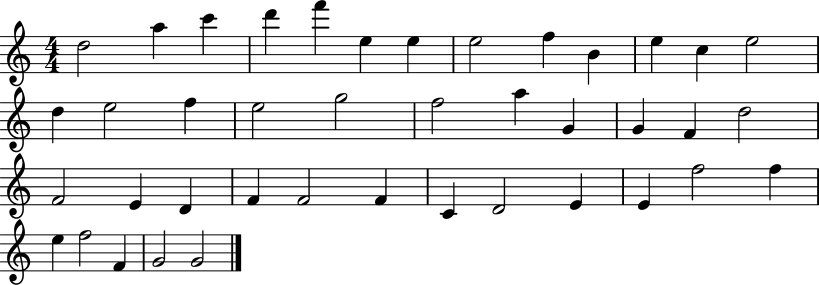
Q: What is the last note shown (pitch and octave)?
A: G4